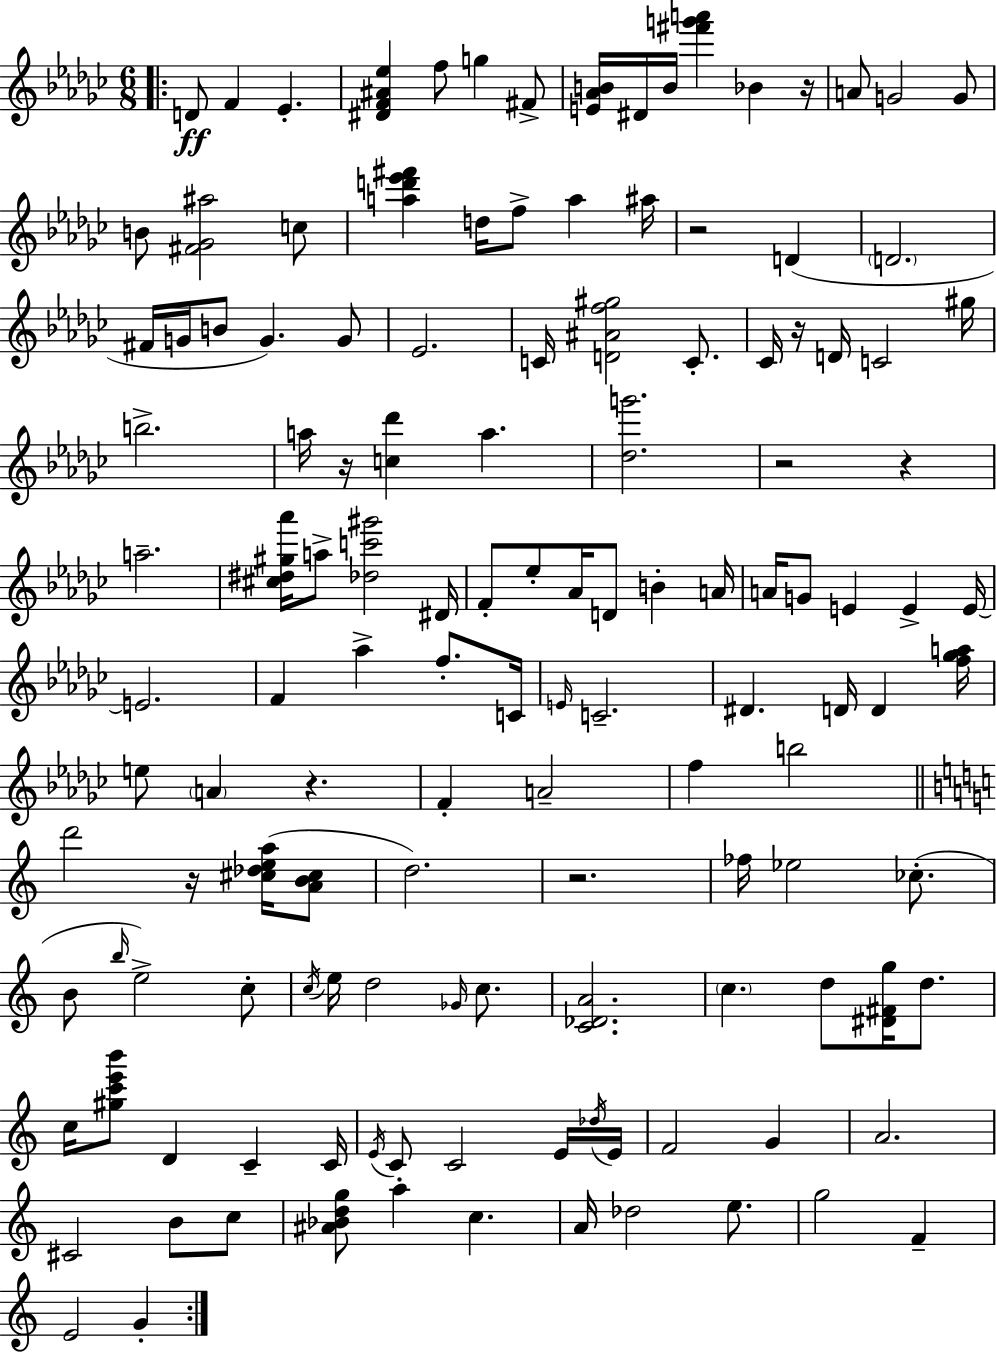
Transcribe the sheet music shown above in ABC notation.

X:1
T:
M:6/8
L:1/8
K:Ebm
|: !ff!=D F2 .E3 | [^DF^Ae]2 f =g2 !accent!^F | [=EA=B]/2 ^D/2 =B/2 [^f'=g'=a']2 _B2 z/2 | =A =G4 =G |
=B [^FG^a]4 =c | [=a=d'e'^f']2 =d/2 !accent!=f =a2 ^a/2 | z4 (=D2 | =D6 |
^F/2 =G/2 =B =G3) =G | E6 | =C/2 [=D^Af^g]4 .=C3/2 | C/2 z/2 =D/2 =C4 ^g/2 |
!accent!=b6 | =a/2 z/2 [=cd']2 =a3 | [d=g']6 | z4 z2 |
!tenuto!=a6 | [^c^d^ga']/2 !accent!=a [_d=c'^g']4 ^D/2 | .F .e A/2 =D .=B2 =A/2 | =A/2 =G =E2 !accent!=E2 =E/2- |
=E6 | F2 !accent!a2 .f3/2 =C/2 | {=E/2} !tenuto!=C6 | ^D3 =D/2 =D2 [fg=a]/2 |
=e =A2 z3 | .F2 !tenuto!=A4 | f2 =b4 ||
K:C
d'4 z/2 ([^c_dea]/2 [AB^c] | d6) | z6 | _f/2 _e4 (._c3/2 |
B {b/2} !accent!e4) .c | {/c/2} e/2 d4 {_G/2} c3/2 | [C_DA]6 | c3 d [^D^Fg]/2 =d3/2 |
c/2 [^gc'e'b'] D2 !tenuto!C2 C/2 | {/E/2} C C4 E/2 {/_d/2} E/2 | F4 G2 | A6 |
^C4 B =c | [^A_Bdg] .=a2 c3 | A/2 _d4 e3/2 | g4 !tenuto!F2 |
E4 .G2 :|